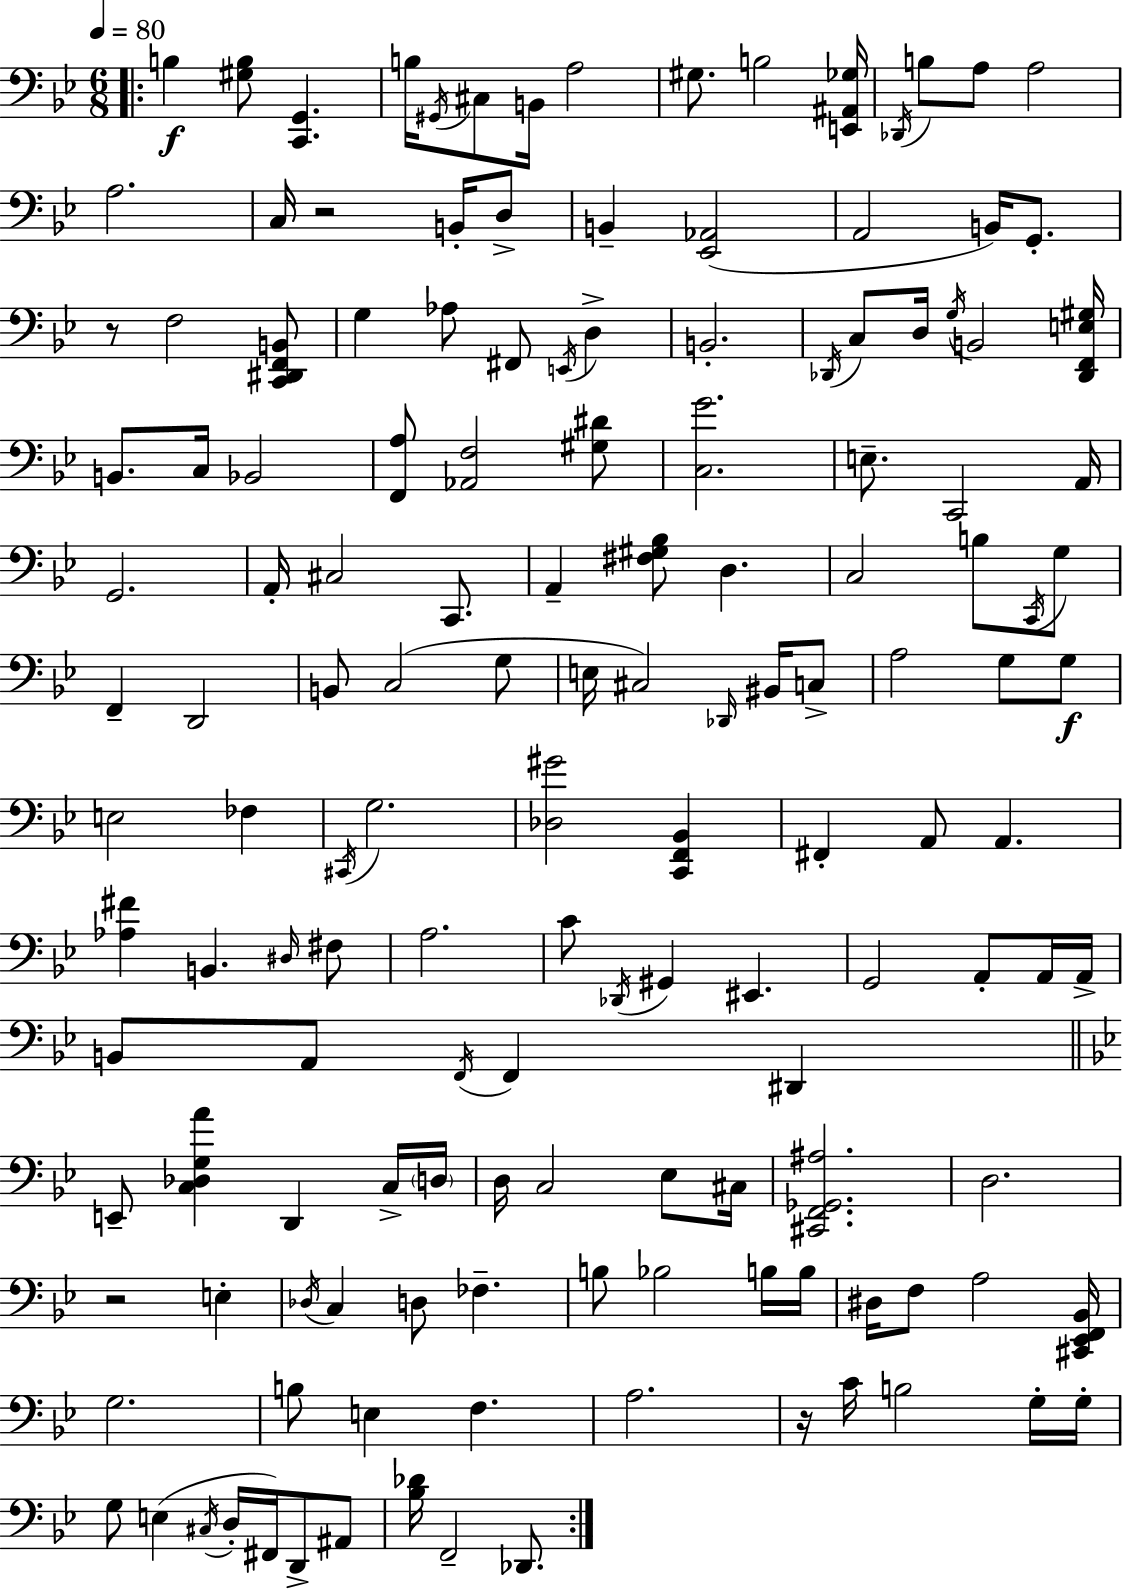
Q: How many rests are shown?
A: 4